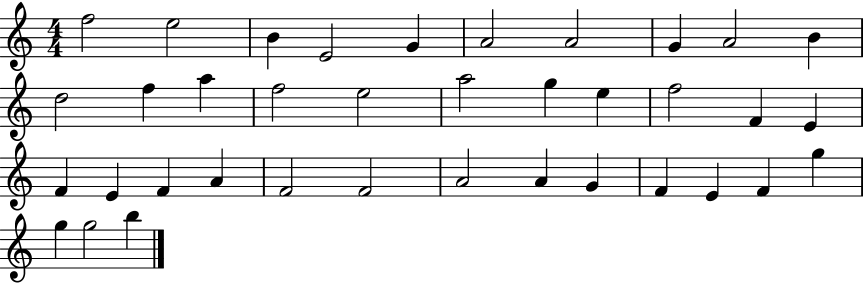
{
  \clef treble
  \numericTimeSignature
  \time 4/4
  \key c \major
  f''2 e''2 | b'4 e'2 g'4 | a'2 a'2 | g'4 a'2 b'4 | \break d''2 f''4 a''4 | f''2 e''2 | a''2 g''4 e''4 | f''2 f'4 e'4 | \break f'4 e'4 f'4 a'4 | f'2 f'2 | a'2 a'4 g'4 | f'4 e'4 f'4 g''4 | \break g''4 g''2 b''4 | \bar "|."
}